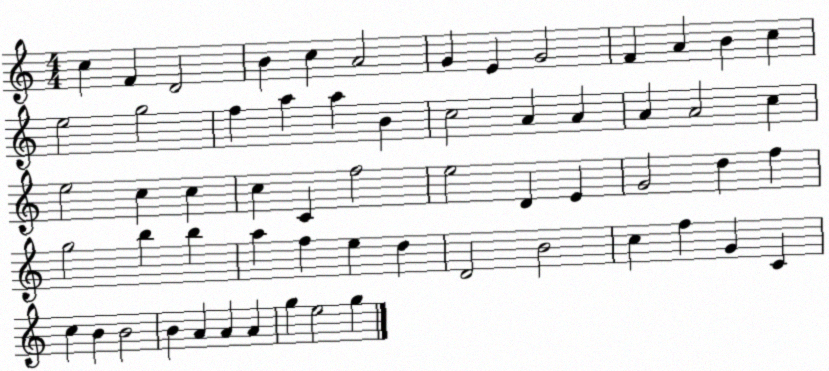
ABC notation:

X:1
T:
M:4/4
L:1/8
K:C
c2 F2 D4 | B2 c2 A4 | G2 E2 G4 | F2 A2 B2 c2 |
e4 g4 | f2 a2 a2 B2 | c4 A2 A2 | A2 A4 c2 |
e4 c2 c2 | c2 C2 f4 | e4 D2 E2 | G4 d2 f2 |
g4 b2 b2 | a2 f2 e2 d2 | D4 B4 | c2 f2 G2 C2 |
c2 B2 B4 | B2 A2 A2 A2 | g2 e4 g2 |]